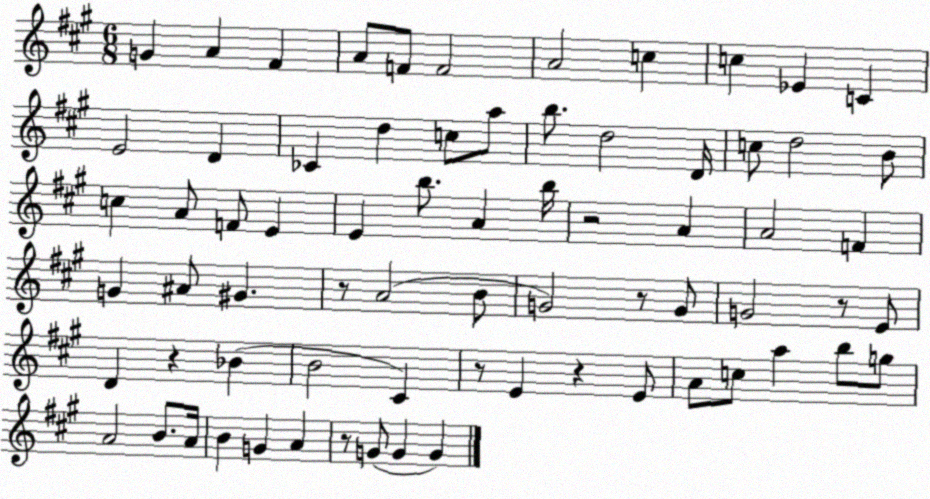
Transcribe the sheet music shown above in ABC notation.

X:1
T:
M:6/8
L:1/8
K:A
=G2 A2 F2 | A =F =F4 | A4 =c2 | =c2 _E2 =C2 |
E4 D2 | _C2 d2 =c a | b3/2 d4 D/2 | =c d4 B |
=c2 A =F E2 | E2 b3/2 A2 b/2 | z4 A2 | A4 =F2 |
=G2 ^A ^G3 | z (A4 B | =G4) z =G | =G4 z E |
D2 z2 (_B2 | B4 C2) | z E2 z2 E | A =c a2 b =g |
A4 B3/2 A/2 | B2 =G2 A2 | z (=G =G2 =G2) |]